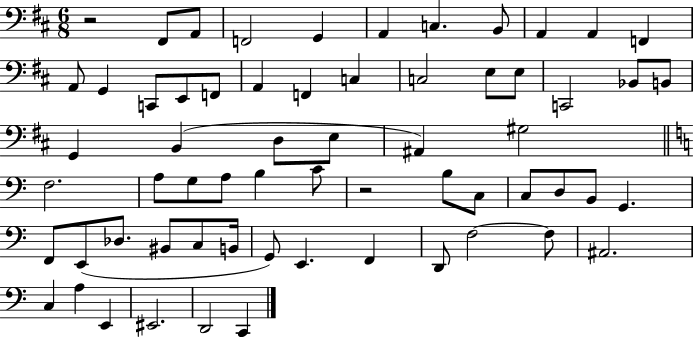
X:1
T:
M:6/8
L:1/8
K:D clef=bass
z4 F,, A,, | =F,,4 G,,2 | A,,2 =C,3 B,, | A,,2 A,,2 =F,,2 |
A,, G,,2 =C,, E,, =F,, | A,,2 =F,,2 =C,2 | =C,4 E, E, | =C,,4 _B,, =B,, |
G,,2 (B,,2 D, E, | ^A,,2) ^G,4 ||
K:C clef=bass
F,6 | A, G, A, B,2 C | z4 B, C, | C, D, B,, G,,3 |
F,, (E,, _D,3/2 ^B,, C, =B,,/2 | G,,) E,,3 F,,2 | D,, F,4- F, | ^A,,6 |
C,2 A,2 E,,2 | ^E,,6 | D,,4 C,,2 |]